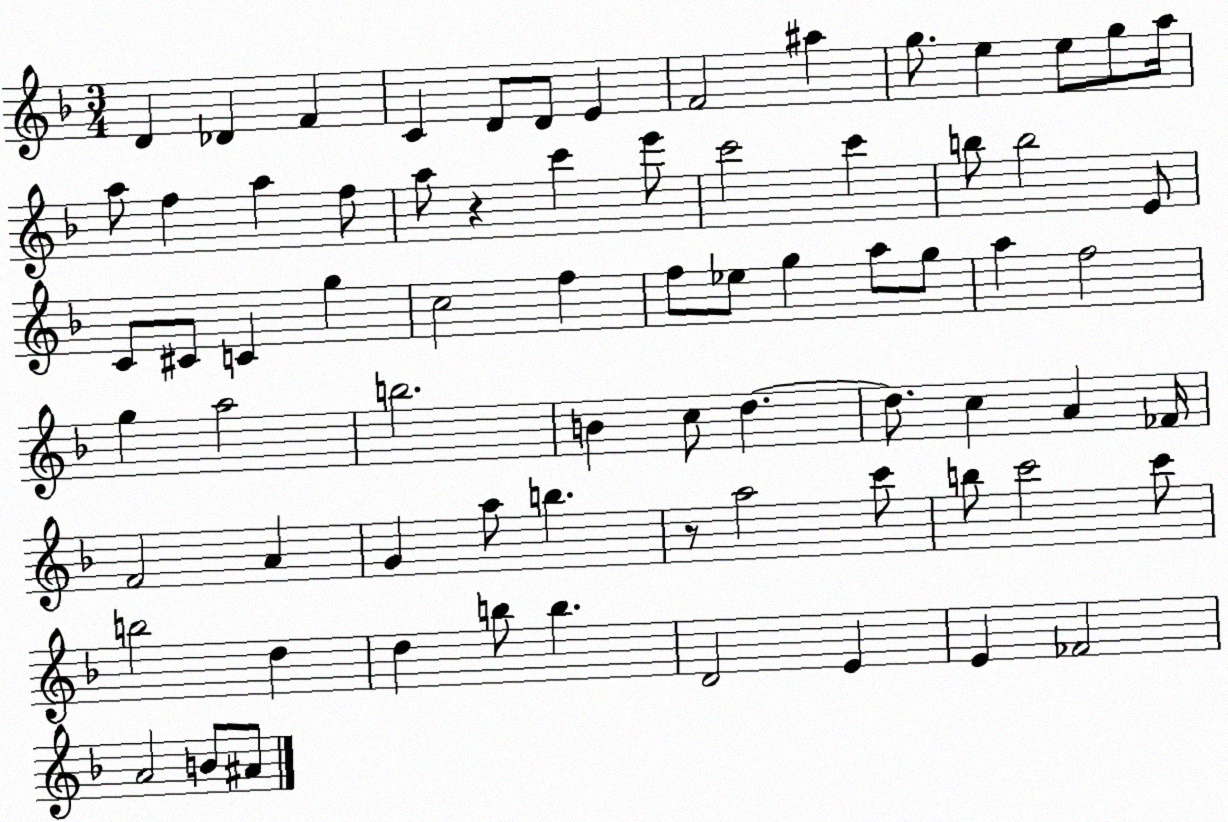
X:1
T:
M:3/4
L:1/8
K:F
D2 _D2 F2 | C2 D D E2 | F4 ^a2 | g3/2 e2 e g a/2 |
a f2 a2 f | a z2 c'2 e' | c'4 c'2 | =b =b4 E |
C ^C =C2 g2 | c4 f2 | f _e g2 a g | a2 f4 |
g2 a4 | =b6 | =B2 c d3- | d3/2 c2 A2 _F/2 |
F4 A2 | G2 a =b3 | z a4 c' | =b c'4 c' |
=b4 d2 | d2 =b =b3 | D4 E2 | E2 _F4 |
A4 =B ^A |]